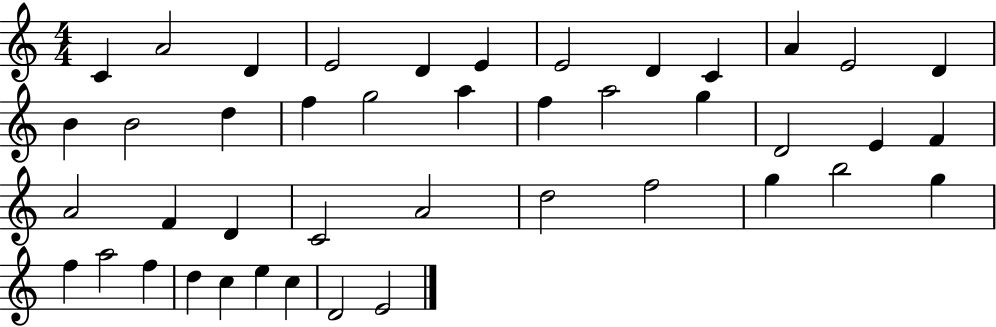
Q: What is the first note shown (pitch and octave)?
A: C4